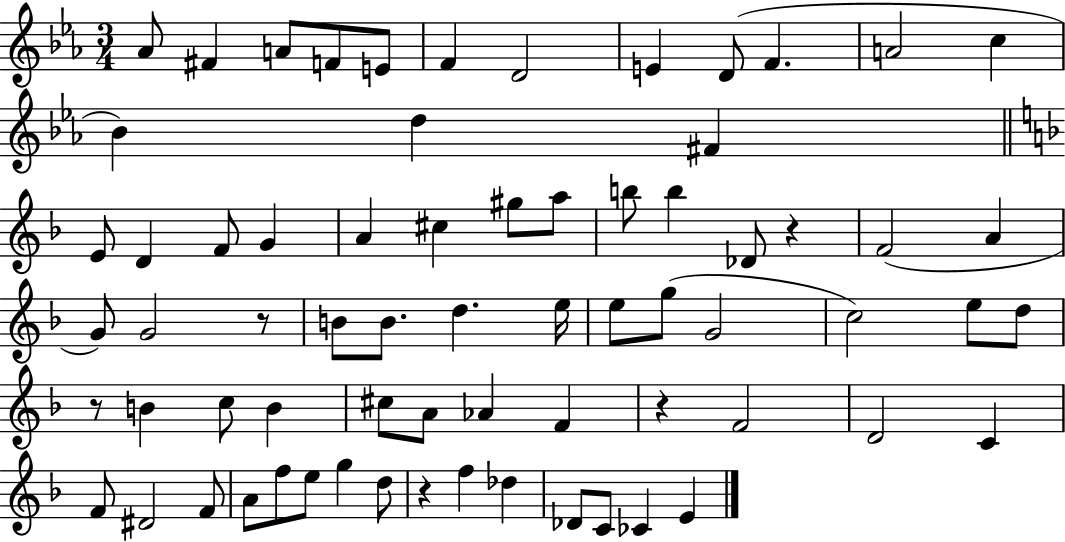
Ab4/e F#4/q A4/e F4/e E4/e F4/q D4/h E4/q D4/e F4/q. A4/h C5/q Bb4/q D5/q F#4/q E4/e D4/q F4/e G4/q A4/q C#5/q G#5/e A5/e B5/e B5/q Db4/e R/q F4/h A4/q G4/e G4/h R/e B4/e B4/e. D5/q. E5/s E5/e G5/e G4/h C5/h E5/e D5/e R/e B4/q C5/e B4/q C#5/e A4/e Ab4/q F4/q R/q F4/h D4/h C4/q F4/e D#4/h F4/e A4/e F5/e E5/e G5/q D5/e R/q F5/q Db5/q Db4/e C4/e Cb4/q E4/q